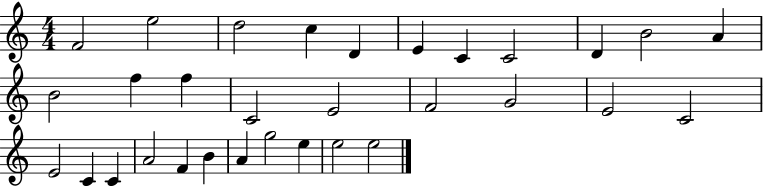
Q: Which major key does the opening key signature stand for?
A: C major